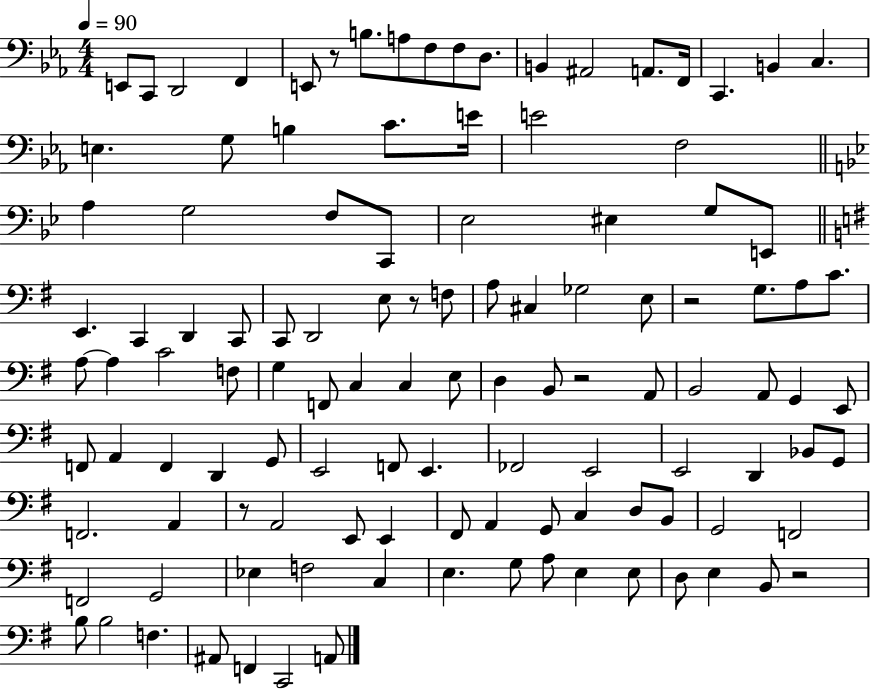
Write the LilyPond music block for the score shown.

{
  \clef bass
  \numericTimeSignature
  \time 4/4
  \key ees \major
  \tempo 4 = 90
  e,8 c,8 d,2 f,4 | e,8 r8 b8. a8 f8 f8 d8. | b,4 ais,2 a,8. f,16 | c,4. b,4 c4. | \break e4. g8 b4 c'8. e'16 | e'2 f2 | \bar "||" \break \key bes \major a4 g2 f8 c,8 | ees2 eis4 g8 e,8 | \bar "||" \break \key g \major e,4. c,4 d,4 c,8 | c,8 d,2 e8 r8 f8 | a8 cis4 ges2 e8 | r2 g8. a8 c'8. | \break a8~ a4 c'2 f8 | g4 f,8 c4 c4 e8 | d4 b,8 r2 a,8 | b,2 a,8 g,4 e,8 | \break f,8 a,4 f,4 d,4 g,8 | e,2 f,8 e,4. | fes,2 e,2 | e,2 d,4 bes,8 g,8 | \break f,2. a,4 | r8 a,2 e,8 e,4 | fis,8 a,4 g,8 c4 d8 b,8 | g,2 f,2 | \break f,2 g,2 | ees4 f2 c4 | e4. g8 a8 e4 e8 | d8 e4 b,8 r2 | \break b8 b2 f4. | ais,8 f,4 c,2 a,8 | \bar "|."
}